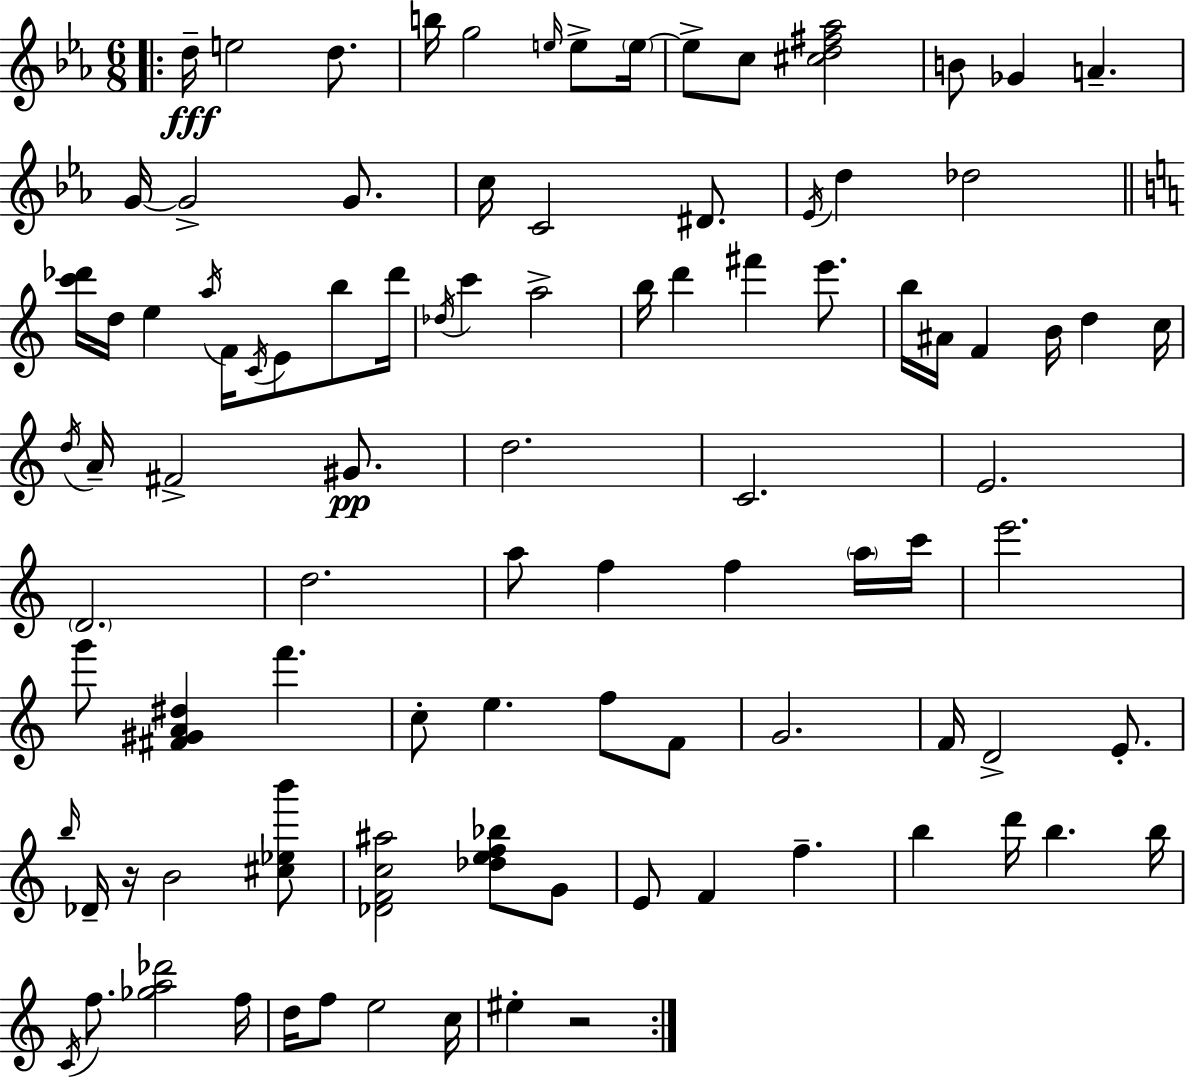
X:1
T:
M:6/8
L:1/8
K:Eb
|: !fff!!tenuto!d/2 =e4 d3/2 | =b/2 g4 {=e/2} !accent!=e =e/2- | !accent!=e c [^cd^fa]4 | =B _G2 !tenuto!=A3 |
G/2- !accent!G4 G3/2 | c/2 C4 ^D3/2 | {/E/2} d2 _d4 ||
K:Am
[c'_d']/2 =d/2 e2 {/a/2} F/2 {/C/2} E b _d'/2 | {/_d/2} c'2 !accent!a4 | b/2 d'2 ^f'2 e'3/2 | b/2 ^A/2 F2 B/2 d2 c/2 |
{/d/2} !tenuto!A/2 !accent!^F4 !pp!^G3/2 | d6 | C6 | E6 |
D6 | d6 | a f2 f2 a/2 c'/2 | e'6 |
g' [^F^GA^d]2 =f'3 | .c e3 f F | G6 | F/2 !accent!D4 .E3/2 |
{b/2} !tenuto!_D/2 z/2 B4 [^c_eb'] | [_DFc^a]4 [_def_b] G | E F2 !tenuto!f3 | b2 d'/2 b3 b/2 |
{/C/2} f3/2 [_ga_d']4 f/2 | d/2 f e4 c/2 | .^e2 z4 :|